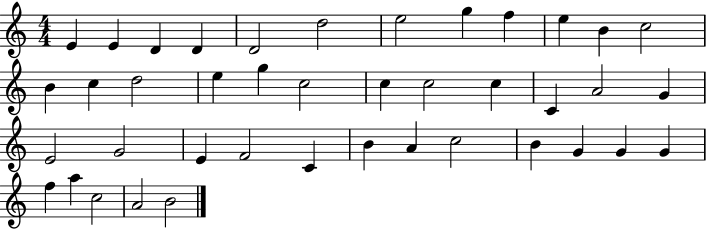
E4/q E4/q D4/q D4/q D4/h D5/h E5/h G5/q F5/q E5/q B4/q C5/h B4/q C5/q D5/h E5/q G5/q C5/h C5/q C5/h C5/q C4/q A4/h G4/q E4/h G4/h E4/q F4/h C4/q B4/q A4/q C5/h B4/q G4/q G4/q G4/q F5/q A5/q C5/h A4/h B4/h